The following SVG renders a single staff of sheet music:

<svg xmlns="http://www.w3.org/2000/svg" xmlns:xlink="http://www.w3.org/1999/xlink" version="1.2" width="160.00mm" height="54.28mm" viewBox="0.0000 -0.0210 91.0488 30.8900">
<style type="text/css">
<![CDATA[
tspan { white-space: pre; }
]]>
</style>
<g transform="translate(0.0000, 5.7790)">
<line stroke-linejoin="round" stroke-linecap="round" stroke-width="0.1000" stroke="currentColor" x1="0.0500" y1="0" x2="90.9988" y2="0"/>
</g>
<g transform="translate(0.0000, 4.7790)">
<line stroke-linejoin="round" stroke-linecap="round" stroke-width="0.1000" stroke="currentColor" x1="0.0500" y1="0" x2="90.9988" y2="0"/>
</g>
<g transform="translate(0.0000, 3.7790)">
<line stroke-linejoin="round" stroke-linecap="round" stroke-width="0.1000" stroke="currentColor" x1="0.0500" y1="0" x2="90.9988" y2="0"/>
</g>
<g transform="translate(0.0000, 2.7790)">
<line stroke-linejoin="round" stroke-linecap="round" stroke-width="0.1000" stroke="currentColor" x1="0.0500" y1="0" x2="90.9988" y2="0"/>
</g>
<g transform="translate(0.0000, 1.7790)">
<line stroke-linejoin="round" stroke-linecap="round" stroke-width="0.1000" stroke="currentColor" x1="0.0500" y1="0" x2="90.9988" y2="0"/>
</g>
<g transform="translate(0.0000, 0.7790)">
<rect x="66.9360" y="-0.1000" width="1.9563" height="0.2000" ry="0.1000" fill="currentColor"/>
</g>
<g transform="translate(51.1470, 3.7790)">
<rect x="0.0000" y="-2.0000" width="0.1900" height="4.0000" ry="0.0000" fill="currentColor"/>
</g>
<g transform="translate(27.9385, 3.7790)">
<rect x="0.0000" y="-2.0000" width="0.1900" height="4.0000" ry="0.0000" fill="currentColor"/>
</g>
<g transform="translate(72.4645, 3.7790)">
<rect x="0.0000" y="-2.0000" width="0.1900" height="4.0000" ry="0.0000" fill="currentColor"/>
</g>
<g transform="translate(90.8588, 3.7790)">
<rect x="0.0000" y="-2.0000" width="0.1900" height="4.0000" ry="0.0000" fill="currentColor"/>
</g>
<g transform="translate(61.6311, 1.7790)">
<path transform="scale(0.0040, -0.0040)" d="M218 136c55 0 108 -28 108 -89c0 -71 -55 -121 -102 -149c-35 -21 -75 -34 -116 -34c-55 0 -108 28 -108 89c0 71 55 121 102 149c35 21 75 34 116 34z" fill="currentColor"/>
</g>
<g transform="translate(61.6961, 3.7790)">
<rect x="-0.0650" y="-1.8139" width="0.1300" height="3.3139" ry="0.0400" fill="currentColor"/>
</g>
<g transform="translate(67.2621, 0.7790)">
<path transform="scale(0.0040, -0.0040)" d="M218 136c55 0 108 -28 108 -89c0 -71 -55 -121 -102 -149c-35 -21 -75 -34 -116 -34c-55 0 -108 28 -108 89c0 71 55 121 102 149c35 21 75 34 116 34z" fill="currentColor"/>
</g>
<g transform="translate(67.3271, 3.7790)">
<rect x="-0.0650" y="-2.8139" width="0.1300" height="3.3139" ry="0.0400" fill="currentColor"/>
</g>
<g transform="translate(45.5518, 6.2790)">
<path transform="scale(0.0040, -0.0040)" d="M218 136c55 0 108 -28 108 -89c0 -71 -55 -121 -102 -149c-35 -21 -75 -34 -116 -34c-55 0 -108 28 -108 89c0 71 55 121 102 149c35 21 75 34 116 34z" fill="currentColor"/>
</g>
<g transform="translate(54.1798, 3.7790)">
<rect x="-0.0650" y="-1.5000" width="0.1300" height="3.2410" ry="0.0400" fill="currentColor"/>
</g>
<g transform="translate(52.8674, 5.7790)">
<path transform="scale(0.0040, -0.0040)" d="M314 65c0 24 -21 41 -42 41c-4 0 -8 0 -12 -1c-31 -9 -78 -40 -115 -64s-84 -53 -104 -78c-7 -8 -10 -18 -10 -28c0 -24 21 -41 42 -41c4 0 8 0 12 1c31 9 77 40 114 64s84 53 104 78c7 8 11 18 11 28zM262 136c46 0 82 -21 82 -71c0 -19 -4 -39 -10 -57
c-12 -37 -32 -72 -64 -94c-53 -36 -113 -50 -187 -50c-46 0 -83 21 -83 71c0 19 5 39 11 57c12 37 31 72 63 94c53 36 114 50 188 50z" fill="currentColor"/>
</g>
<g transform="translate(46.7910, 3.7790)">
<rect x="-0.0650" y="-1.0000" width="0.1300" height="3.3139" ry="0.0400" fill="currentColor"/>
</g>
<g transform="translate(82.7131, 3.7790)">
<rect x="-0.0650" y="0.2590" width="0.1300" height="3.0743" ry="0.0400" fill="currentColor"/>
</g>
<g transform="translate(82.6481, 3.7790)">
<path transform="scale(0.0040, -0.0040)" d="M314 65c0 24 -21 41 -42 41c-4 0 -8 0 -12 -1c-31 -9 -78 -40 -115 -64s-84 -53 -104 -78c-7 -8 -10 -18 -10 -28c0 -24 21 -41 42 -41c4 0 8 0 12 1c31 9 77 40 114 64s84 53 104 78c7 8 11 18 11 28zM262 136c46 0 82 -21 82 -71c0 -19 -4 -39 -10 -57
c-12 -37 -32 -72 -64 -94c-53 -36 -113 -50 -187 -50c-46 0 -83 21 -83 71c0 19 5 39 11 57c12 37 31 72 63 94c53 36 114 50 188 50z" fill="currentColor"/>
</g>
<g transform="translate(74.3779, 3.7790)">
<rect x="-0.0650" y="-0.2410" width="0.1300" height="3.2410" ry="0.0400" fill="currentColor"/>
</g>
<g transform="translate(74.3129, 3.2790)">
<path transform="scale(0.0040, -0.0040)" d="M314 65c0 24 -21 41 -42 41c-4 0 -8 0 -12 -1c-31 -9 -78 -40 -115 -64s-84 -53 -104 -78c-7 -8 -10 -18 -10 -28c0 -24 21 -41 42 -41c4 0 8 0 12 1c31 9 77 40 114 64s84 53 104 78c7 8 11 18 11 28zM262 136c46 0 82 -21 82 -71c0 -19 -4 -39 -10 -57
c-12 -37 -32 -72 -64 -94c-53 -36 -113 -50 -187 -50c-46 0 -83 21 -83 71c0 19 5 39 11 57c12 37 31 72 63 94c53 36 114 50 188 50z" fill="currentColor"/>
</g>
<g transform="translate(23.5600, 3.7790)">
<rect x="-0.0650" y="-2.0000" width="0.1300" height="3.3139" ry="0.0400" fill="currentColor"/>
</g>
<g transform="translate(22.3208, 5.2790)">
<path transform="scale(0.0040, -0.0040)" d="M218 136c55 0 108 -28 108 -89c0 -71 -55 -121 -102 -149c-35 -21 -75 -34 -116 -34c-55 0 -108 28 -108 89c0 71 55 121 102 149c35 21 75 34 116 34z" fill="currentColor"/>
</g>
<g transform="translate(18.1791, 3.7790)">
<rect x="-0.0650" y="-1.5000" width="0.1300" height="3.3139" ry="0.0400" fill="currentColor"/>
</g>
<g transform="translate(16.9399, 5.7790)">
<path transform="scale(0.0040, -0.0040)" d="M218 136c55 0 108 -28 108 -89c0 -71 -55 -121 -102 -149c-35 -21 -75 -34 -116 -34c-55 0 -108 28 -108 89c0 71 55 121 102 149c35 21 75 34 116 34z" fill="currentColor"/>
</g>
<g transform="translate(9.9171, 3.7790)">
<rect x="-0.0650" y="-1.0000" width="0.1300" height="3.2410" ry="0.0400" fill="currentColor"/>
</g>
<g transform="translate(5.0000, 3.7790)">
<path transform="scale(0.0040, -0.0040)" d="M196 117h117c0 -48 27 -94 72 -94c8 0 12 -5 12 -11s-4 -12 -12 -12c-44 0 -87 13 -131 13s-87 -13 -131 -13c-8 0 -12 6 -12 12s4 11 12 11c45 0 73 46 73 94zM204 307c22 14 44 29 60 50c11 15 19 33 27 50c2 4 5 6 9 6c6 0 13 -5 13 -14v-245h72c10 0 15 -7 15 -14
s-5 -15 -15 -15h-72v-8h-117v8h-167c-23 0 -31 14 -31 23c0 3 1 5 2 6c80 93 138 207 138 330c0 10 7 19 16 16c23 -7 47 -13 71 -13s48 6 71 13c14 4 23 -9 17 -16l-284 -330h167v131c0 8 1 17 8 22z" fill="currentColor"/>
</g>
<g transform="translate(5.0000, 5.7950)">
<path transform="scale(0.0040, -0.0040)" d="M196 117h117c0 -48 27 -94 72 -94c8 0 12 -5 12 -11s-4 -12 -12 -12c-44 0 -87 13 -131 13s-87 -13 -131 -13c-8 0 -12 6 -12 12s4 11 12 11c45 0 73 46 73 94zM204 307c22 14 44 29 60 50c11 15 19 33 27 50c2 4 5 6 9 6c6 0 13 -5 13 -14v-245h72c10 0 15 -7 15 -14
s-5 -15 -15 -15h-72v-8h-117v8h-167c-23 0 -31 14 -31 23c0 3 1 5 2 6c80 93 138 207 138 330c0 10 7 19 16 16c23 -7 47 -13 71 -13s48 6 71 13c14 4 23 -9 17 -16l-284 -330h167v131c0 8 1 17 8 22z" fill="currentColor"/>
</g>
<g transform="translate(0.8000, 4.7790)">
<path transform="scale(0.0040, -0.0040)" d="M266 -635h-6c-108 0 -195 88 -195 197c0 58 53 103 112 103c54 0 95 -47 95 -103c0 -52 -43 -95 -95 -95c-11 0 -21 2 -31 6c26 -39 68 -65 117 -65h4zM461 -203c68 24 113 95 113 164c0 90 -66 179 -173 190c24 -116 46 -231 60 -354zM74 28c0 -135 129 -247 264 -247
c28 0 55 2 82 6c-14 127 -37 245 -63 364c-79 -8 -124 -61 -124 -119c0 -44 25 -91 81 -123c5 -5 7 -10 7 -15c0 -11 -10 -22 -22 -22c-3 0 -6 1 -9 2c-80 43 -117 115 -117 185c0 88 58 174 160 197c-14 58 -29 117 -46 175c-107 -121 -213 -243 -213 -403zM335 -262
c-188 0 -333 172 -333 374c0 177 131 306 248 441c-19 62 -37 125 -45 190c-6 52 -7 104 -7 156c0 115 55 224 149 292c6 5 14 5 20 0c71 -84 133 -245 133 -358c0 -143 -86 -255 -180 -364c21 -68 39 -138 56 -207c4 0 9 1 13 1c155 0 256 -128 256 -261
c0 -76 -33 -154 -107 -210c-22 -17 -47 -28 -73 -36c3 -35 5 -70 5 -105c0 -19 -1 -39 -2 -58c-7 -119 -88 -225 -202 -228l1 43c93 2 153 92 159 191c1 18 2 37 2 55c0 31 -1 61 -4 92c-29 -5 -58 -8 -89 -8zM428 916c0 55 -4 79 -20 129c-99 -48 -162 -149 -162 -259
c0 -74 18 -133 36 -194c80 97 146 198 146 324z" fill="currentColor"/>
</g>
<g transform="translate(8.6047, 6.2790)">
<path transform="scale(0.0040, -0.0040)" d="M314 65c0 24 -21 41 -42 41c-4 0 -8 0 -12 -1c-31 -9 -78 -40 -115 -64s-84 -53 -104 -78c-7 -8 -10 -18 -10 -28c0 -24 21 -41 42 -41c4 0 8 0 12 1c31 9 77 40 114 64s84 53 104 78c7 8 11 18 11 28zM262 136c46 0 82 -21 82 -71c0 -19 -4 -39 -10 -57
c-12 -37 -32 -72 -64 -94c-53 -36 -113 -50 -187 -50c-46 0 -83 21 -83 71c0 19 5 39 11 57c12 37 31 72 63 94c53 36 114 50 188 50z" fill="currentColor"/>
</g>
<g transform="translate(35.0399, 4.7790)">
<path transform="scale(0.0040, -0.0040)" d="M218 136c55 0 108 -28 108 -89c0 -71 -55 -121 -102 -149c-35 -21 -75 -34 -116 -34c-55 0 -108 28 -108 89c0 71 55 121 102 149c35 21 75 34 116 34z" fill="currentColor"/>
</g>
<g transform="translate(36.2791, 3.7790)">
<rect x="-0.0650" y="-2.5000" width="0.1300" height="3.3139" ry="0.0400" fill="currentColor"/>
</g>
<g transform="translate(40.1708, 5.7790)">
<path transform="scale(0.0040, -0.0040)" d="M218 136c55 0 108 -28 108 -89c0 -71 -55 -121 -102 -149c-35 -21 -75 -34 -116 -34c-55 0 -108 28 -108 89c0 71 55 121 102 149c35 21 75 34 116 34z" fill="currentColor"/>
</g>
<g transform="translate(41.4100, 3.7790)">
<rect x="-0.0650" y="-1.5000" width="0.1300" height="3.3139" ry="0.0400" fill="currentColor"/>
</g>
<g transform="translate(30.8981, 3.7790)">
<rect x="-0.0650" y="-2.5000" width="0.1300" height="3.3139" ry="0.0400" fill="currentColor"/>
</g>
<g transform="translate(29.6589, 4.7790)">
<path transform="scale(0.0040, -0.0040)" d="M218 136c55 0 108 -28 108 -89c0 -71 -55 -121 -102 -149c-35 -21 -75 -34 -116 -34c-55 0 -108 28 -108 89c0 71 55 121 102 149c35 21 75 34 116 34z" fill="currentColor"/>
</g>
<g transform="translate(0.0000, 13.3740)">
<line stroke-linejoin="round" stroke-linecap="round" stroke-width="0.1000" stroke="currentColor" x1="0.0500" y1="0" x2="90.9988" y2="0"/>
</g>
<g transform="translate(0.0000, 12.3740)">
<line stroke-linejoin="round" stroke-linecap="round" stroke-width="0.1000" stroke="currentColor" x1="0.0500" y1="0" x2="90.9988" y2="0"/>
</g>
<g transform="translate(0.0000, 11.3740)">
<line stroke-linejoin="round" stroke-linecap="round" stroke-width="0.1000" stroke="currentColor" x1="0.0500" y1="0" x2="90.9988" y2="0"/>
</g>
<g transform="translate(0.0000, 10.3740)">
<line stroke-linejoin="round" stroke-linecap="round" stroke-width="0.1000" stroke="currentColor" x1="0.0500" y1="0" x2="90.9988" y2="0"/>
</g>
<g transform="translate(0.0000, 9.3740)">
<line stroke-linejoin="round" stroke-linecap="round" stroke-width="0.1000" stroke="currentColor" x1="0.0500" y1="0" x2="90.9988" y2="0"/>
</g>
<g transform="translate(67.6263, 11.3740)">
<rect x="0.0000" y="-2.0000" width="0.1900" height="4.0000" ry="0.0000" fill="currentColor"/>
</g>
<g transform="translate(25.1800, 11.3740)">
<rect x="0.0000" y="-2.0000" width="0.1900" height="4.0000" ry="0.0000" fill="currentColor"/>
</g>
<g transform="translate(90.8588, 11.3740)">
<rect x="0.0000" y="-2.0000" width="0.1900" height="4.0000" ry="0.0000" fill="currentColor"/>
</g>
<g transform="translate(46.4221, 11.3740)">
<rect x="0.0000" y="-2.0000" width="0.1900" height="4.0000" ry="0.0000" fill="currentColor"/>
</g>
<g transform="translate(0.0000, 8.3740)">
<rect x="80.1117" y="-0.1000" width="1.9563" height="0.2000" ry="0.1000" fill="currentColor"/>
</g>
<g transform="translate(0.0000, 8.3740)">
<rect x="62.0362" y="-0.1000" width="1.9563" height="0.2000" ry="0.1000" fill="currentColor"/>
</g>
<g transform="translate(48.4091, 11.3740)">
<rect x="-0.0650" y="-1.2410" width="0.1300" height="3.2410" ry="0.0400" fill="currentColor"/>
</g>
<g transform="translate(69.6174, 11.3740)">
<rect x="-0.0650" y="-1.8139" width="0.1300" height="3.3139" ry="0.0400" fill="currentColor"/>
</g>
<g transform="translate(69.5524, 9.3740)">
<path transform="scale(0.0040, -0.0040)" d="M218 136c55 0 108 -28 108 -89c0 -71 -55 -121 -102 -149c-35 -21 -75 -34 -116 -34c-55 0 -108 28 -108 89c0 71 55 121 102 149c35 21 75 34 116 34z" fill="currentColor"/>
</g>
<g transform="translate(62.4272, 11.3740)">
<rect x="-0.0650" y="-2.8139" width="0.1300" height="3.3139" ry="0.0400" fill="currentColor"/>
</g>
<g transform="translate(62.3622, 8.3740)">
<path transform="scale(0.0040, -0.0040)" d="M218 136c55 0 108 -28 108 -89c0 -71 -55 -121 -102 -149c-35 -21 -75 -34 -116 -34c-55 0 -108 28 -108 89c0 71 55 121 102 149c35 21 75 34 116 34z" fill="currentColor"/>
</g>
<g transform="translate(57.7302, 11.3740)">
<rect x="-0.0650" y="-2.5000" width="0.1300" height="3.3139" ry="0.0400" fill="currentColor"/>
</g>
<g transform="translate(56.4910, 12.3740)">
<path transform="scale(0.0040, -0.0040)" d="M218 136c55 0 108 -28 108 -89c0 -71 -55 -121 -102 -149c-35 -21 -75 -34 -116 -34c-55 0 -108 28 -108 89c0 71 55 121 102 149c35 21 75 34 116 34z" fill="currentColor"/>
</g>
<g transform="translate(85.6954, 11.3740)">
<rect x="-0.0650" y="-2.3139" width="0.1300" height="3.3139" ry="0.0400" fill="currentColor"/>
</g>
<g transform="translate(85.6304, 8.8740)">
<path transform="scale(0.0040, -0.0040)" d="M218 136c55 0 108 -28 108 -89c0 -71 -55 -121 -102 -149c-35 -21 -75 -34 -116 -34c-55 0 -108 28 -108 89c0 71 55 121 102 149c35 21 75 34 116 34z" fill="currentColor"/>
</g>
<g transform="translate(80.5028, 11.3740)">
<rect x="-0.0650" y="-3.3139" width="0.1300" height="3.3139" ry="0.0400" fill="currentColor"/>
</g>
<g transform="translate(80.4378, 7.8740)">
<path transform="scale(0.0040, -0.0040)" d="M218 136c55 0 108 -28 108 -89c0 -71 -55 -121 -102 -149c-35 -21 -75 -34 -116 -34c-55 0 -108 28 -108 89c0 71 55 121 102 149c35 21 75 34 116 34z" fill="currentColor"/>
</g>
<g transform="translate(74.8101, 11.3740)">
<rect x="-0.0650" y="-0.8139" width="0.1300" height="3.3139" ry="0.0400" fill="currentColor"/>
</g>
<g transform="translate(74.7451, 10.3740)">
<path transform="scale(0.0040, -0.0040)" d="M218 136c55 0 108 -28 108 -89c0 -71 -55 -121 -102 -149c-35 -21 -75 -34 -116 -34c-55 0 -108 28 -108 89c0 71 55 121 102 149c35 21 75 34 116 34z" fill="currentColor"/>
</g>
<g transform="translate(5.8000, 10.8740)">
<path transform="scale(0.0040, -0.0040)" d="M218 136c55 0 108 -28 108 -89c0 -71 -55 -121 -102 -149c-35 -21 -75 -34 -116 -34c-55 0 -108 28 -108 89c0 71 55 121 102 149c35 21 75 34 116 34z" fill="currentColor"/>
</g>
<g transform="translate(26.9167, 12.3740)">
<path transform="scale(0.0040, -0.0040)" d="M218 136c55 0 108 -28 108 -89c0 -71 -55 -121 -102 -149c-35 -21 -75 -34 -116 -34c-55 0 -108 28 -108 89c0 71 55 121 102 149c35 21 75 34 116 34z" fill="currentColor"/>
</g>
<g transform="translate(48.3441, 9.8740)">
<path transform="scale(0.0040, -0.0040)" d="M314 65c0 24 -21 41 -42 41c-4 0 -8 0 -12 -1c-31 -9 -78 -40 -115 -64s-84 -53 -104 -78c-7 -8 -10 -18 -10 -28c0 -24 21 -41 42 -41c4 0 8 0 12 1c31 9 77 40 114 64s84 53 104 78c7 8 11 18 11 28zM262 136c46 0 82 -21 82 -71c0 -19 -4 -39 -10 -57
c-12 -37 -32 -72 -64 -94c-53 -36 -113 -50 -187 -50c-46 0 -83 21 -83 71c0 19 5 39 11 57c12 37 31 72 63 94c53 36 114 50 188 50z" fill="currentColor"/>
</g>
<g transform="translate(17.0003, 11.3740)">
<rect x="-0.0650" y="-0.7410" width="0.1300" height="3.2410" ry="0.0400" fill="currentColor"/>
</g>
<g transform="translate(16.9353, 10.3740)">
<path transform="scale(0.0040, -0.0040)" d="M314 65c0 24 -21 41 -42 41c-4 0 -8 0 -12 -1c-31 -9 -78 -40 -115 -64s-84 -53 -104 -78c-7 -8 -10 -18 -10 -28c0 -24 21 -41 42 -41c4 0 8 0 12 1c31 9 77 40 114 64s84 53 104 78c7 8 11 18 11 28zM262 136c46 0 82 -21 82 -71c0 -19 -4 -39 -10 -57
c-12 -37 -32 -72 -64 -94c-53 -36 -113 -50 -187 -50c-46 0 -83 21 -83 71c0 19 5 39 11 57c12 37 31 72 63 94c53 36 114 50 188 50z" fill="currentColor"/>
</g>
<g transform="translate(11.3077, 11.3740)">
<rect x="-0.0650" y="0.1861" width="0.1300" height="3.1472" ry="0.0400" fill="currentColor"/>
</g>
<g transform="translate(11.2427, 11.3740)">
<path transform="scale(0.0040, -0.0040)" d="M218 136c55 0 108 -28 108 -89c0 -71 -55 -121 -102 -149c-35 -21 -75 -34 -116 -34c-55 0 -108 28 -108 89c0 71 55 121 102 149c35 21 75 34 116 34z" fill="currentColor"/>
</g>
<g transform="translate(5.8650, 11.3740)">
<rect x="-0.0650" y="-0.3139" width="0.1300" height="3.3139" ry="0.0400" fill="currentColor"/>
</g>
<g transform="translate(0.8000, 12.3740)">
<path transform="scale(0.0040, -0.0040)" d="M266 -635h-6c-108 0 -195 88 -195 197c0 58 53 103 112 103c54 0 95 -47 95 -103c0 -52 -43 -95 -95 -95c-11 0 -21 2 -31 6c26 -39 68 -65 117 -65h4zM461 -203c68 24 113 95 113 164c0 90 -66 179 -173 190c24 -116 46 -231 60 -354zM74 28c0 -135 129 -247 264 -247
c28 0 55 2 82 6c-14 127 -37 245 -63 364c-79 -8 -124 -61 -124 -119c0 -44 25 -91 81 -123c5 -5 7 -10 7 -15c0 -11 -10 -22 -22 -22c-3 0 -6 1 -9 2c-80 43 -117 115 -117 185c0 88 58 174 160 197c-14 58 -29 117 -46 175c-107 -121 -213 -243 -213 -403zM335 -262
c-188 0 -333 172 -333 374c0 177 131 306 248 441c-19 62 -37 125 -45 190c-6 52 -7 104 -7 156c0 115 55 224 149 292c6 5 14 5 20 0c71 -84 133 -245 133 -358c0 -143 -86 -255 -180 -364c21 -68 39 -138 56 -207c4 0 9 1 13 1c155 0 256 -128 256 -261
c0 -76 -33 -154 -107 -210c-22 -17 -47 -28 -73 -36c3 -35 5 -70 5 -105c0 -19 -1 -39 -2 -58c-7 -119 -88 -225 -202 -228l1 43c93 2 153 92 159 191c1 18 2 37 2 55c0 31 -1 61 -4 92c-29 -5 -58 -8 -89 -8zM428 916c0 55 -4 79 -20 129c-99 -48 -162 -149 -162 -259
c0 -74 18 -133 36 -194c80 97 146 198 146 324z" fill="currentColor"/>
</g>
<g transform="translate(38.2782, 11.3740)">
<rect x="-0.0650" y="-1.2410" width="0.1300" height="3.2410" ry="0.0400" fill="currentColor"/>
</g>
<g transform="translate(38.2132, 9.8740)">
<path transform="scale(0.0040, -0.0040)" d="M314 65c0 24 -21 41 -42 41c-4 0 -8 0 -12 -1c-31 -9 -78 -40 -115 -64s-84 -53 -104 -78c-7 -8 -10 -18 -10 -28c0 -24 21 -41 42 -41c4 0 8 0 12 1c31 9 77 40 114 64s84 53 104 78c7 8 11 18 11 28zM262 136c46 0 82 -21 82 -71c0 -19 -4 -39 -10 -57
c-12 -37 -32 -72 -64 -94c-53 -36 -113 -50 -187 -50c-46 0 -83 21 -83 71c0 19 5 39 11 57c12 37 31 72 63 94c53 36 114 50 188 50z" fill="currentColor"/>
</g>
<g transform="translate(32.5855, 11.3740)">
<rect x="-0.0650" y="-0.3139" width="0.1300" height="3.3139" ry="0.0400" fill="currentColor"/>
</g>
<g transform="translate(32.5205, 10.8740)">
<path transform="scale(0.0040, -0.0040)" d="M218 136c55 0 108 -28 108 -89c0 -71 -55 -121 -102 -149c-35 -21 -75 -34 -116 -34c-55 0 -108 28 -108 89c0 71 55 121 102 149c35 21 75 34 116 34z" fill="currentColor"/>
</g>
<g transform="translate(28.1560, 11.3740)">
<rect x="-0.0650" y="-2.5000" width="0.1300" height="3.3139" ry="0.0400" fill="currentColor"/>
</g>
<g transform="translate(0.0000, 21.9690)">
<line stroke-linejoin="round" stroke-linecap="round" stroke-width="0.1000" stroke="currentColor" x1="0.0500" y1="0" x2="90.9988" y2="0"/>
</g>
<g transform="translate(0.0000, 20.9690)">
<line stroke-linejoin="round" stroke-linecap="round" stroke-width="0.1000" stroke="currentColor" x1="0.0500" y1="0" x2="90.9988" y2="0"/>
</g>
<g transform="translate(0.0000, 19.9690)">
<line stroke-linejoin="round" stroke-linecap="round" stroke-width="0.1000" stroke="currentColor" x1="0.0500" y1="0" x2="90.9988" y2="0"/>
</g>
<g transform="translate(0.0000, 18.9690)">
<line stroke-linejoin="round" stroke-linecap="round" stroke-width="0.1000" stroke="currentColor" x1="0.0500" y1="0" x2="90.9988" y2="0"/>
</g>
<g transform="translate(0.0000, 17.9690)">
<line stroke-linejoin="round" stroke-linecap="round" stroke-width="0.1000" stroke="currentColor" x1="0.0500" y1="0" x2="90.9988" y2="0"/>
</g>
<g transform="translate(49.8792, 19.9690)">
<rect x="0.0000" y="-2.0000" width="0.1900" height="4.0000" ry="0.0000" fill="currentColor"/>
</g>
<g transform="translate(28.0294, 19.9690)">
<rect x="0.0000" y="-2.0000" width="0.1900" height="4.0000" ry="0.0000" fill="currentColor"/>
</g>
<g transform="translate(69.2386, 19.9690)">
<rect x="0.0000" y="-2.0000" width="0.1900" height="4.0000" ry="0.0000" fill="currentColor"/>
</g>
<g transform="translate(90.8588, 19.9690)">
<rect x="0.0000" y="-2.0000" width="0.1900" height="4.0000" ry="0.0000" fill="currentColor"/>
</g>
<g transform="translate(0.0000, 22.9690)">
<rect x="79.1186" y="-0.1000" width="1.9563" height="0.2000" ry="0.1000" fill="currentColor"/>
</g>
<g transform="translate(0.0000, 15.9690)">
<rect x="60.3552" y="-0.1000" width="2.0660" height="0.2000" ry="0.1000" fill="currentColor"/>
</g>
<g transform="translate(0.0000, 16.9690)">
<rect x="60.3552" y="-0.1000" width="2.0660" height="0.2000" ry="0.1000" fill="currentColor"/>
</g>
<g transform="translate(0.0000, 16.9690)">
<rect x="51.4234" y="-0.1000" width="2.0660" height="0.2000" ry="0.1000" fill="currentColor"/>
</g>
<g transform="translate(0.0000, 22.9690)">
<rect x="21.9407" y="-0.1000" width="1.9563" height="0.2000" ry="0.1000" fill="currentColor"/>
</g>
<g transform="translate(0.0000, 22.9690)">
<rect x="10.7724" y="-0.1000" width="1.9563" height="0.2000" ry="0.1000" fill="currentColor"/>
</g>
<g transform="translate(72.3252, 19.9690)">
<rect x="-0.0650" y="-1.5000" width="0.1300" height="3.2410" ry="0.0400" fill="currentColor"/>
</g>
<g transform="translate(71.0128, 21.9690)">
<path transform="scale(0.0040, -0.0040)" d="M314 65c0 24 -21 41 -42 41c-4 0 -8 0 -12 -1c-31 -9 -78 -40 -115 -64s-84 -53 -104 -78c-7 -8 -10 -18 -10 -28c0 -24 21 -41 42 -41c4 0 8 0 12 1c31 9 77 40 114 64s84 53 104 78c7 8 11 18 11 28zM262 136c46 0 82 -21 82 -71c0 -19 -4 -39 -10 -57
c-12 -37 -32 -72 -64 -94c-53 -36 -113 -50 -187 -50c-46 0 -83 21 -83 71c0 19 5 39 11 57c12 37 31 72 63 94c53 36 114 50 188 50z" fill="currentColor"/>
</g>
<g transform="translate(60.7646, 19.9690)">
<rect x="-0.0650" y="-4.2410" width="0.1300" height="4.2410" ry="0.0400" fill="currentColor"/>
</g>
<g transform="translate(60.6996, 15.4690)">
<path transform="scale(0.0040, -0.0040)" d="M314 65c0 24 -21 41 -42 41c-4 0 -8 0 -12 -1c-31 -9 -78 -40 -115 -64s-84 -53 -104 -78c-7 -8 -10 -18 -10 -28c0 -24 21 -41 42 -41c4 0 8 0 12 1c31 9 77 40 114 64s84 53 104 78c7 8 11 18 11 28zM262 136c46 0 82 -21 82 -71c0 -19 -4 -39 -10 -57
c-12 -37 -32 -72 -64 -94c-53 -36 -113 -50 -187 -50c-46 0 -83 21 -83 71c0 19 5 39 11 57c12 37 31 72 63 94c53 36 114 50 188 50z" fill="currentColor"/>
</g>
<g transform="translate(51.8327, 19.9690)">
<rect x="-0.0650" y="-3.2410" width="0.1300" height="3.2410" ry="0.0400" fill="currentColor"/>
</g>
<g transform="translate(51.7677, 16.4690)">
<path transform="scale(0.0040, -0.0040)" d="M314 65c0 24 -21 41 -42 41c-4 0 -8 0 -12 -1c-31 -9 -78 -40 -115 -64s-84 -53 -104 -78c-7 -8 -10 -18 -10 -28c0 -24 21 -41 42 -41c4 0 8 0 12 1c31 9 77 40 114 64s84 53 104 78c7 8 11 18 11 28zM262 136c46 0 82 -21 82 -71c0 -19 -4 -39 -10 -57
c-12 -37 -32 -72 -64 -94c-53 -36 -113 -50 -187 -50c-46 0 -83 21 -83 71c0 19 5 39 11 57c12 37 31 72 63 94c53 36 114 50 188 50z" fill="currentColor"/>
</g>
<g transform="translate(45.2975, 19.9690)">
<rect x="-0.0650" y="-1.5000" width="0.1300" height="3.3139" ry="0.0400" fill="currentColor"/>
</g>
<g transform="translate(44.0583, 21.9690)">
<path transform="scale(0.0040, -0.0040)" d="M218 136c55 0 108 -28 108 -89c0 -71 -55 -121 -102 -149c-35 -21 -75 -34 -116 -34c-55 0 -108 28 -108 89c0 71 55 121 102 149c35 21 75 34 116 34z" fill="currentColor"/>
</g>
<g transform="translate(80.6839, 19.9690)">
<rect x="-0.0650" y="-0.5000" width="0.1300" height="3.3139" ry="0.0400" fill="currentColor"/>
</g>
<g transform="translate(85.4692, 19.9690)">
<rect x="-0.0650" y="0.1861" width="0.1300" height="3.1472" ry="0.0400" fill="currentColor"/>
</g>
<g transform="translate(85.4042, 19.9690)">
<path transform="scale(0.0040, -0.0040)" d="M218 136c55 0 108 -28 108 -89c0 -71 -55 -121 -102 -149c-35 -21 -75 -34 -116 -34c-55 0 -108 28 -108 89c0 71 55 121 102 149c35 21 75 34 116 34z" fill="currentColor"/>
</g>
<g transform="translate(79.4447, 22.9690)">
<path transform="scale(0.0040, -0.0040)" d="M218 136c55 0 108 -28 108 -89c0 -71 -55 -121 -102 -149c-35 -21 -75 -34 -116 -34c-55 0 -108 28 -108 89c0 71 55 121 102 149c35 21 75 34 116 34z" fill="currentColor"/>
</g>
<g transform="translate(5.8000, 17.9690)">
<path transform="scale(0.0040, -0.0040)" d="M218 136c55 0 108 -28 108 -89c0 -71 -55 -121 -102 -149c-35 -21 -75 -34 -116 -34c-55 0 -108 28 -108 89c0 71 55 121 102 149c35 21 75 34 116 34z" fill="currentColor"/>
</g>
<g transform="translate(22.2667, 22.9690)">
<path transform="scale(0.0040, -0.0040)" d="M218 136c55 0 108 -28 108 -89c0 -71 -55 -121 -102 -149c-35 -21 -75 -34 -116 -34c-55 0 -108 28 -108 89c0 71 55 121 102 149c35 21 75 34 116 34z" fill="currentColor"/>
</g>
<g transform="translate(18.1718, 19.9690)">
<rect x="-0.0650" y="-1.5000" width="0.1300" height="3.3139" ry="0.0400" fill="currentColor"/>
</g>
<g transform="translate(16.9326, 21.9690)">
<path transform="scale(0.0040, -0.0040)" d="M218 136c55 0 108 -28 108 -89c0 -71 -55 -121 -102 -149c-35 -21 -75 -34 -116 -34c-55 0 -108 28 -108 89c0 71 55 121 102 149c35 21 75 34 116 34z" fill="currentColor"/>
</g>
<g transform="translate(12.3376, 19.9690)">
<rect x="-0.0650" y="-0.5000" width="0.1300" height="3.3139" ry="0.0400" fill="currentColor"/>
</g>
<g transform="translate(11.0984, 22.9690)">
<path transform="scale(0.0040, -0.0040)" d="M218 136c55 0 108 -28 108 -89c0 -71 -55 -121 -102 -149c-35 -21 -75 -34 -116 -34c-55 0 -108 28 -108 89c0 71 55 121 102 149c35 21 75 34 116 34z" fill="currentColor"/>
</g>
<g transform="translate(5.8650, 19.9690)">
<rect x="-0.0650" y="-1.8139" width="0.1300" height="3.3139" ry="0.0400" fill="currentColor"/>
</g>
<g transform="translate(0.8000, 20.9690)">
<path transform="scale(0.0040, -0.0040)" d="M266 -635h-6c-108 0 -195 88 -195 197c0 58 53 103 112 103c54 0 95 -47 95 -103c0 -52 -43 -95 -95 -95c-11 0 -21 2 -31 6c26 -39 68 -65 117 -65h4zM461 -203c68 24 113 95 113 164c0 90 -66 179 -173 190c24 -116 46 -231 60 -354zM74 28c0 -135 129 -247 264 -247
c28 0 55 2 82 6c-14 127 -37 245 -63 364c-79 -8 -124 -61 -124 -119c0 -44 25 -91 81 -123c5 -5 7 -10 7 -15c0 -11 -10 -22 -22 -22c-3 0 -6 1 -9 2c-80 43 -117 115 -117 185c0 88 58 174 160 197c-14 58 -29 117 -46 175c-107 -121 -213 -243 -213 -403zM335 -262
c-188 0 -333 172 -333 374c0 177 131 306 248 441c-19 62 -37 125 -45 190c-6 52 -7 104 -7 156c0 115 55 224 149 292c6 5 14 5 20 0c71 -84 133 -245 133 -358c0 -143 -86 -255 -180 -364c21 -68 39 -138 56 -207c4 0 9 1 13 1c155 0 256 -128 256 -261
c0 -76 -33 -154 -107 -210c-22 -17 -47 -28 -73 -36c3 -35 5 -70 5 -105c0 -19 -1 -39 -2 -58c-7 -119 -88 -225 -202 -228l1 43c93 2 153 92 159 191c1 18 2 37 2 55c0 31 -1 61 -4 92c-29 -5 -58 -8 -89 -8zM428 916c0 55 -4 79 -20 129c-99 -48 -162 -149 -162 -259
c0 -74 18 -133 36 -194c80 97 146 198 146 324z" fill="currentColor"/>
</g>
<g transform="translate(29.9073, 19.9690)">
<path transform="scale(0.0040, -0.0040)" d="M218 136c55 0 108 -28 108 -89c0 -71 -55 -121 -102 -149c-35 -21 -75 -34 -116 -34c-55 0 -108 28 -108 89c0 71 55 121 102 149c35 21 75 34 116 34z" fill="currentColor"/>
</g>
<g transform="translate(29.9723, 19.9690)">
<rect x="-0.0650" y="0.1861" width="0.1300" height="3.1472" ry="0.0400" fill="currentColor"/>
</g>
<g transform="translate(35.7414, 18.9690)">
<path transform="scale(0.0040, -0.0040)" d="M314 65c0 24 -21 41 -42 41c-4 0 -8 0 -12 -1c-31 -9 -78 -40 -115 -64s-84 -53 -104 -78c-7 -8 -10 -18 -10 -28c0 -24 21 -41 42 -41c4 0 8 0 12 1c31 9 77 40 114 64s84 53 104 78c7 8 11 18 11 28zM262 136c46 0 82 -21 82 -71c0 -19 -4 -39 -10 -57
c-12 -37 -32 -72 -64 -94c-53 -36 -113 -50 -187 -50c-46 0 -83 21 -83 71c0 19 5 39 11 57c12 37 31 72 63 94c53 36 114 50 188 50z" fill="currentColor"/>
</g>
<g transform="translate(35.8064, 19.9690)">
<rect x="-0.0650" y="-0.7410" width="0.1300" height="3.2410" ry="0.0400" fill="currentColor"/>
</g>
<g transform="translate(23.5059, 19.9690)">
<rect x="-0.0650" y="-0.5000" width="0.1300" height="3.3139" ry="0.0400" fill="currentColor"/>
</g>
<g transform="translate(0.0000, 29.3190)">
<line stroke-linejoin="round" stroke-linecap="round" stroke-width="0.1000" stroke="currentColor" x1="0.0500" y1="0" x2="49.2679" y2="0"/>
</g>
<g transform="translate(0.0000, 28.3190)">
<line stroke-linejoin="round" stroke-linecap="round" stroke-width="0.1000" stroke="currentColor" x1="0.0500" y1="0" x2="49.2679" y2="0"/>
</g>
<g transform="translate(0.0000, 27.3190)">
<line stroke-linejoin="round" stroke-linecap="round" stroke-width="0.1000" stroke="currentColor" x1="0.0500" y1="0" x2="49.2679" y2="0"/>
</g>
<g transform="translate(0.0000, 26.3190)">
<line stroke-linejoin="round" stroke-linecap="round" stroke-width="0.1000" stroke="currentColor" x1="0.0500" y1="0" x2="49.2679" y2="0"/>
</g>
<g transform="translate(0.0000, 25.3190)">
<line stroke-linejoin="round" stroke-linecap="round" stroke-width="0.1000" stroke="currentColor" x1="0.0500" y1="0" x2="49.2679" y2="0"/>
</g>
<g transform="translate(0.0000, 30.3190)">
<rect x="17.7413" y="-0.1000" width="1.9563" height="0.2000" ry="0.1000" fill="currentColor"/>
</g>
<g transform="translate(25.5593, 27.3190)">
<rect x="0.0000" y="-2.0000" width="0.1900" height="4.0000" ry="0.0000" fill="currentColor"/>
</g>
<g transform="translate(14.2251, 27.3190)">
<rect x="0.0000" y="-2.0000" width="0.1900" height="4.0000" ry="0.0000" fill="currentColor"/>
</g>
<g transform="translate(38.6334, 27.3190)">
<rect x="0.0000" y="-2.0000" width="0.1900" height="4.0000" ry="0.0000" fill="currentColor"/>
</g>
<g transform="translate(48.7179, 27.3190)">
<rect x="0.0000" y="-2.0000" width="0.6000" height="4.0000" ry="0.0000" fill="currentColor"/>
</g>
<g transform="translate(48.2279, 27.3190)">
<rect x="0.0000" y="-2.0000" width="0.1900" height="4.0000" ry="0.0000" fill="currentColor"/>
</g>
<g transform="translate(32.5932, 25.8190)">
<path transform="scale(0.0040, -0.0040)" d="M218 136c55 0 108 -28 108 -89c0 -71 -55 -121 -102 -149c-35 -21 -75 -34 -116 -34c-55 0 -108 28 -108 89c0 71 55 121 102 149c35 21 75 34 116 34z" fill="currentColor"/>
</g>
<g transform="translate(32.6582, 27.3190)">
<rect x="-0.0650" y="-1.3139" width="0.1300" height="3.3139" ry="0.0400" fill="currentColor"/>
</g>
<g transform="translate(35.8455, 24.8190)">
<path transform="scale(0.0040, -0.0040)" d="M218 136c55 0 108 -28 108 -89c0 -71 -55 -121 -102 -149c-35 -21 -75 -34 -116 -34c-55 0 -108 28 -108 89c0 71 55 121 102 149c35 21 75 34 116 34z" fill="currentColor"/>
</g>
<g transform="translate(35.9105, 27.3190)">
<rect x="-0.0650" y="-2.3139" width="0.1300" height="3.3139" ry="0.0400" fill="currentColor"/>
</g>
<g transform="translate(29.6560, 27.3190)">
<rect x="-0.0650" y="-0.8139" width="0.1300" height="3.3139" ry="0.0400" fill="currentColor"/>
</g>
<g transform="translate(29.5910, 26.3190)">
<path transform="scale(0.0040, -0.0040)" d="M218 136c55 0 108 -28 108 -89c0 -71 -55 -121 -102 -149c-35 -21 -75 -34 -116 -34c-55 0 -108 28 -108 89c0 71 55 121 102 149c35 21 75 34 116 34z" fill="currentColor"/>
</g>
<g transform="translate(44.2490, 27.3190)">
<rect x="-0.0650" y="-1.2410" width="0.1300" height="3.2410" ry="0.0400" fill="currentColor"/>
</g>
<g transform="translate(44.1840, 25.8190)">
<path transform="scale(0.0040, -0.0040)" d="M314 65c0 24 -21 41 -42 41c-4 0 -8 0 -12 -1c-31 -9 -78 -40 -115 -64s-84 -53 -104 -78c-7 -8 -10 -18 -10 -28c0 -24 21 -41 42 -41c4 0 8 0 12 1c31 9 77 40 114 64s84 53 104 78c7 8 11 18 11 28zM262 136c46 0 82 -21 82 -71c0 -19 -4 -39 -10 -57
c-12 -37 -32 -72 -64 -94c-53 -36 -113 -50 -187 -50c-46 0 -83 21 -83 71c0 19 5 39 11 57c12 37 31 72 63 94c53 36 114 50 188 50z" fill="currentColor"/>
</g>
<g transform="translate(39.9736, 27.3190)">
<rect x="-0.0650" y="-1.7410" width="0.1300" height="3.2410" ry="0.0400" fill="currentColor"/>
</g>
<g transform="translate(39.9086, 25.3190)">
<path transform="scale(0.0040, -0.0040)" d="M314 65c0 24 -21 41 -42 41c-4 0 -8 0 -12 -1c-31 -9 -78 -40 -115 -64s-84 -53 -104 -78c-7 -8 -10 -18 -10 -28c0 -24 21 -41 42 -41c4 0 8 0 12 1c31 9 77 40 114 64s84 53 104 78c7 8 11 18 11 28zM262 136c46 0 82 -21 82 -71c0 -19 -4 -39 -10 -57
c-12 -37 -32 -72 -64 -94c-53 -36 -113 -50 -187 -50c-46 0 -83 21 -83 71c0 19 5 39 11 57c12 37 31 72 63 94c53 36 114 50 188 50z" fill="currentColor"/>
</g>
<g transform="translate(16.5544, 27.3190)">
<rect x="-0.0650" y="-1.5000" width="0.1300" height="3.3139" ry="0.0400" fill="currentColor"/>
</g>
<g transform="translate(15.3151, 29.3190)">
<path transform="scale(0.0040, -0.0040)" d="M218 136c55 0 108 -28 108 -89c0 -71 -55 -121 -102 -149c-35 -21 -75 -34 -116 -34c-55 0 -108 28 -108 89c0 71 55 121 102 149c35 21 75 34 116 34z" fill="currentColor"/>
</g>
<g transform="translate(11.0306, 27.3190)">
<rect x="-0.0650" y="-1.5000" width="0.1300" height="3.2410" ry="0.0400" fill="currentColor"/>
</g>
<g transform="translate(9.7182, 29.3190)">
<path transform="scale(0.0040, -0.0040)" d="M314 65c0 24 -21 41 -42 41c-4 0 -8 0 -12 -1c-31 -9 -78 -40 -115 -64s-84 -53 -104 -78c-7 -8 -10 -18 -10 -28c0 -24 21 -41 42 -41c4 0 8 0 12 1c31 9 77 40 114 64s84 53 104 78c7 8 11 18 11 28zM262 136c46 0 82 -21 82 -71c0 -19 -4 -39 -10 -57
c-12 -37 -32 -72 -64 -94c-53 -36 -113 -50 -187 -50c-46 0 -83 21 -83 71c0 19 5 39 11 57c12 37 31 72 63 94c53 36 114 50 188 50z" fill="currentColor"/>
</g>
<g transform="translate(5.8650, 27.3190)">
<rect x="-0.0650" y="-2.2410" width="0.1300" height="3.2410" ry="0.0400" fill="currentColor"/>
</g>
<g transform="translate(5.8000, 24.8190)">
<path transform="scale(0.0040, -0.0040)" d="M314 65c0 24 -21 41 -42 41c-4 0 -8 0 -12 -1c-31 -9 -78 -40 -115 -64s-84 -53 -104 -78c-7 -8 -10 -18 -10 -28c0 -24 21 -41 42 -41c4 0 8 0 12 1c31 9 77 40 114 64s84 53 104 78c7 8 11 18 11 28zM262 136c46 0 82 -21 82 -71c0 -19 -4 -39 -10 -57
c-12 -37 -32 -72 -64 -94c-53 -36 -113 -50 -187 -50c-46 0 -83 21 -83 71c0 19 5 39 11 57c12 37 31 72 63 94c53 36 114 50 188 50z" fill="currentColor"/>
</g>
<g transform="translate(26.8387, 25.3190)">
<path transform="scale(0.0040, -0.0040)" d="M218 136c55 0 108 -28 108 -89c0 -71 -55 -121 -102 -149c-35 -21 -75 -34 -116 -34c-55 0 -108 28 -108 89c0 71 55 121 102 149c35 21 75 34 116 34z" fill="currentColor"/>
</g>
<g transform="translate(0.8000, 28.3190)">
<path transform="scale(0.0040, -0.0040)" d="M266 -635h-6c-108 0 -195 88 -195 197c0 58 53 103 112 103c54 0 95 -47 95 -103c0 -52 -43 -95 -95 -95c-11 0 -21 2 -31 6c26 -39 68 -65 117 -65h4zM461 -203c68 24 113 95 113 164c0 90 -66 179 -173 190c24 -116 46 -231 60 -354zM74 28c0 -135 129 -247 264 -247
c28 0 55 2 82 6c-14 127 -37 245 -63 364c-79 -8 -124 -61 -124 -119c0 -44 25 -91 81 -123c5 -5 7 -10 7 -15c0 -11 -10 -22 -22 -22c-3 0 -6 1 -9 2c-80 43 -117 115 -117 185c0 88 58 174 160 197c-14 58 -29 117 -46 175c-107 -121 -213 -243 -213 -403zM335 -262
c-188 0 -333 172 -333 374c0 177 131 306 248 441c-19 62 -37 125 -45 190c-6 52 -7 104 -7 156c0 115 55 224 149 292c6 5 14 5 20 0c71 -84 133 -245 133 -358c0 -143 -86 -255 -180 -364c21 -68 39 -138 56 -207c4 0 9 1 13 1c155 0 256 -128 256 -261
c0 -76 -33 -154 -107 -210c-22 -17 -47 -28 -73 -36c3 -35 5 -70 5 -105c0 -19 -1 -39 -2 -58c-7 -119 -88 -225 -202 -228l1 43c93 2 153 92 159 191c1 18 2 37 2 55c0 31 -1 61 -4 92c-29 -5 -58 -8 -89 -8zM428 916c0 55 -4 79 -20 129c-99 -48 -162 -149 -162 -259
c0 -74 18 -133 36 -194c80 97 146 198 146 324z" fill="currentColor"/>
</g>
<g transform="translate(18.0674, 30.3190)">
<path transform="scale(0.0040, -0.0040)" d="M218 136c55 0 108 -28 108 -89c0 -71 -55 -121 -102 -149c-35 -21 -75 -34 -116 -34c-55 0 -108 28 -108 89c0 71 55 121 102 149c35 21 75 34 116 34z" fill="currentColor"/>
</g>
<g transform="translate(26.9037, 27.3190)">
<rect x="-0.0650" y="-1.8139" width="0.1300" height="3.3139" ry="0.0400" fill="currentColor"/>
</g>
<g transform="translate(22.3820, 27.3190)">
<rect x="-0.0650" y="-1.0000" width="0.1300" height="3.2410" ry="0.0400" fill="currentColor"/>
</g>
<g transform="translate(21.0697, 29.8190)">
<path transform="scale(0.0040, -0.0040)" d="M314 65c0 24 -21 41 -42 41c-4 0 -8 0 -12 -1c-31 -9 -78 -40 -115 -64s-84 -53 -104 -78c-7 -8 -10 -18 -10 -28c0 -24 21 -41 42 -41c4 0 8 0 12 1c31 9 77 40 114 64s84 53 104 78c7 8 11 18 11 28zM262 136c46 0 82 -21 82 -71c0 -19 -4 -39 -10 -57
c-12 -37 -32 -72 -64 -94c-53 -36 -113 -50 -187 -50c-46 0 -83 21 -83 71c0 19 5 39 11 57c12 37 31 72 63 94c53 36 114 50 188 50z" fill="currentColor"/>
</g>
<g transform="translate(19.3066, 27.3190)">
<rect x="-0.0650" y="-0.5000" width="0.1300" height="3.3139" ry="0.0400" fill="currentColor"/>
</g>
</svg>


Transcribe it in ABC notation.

X:1
T:
M:4/4
L:1/8
K:C
D4 E2 F2 | G2 G2 E2 D2 | E4 f2 a2 | c4 B4 |
c2 B2 d4 | G2 c2 e4 | e4 G2 a2 | f2 d2 b2 g2 |
f2 C2 E2 C2 | B2 d4 E2 | b4 d'4 | E4 C2 B2 |
g4 E4 | E2 C2 D4 | f2 d2 e2 g2 | f4 e4 |]